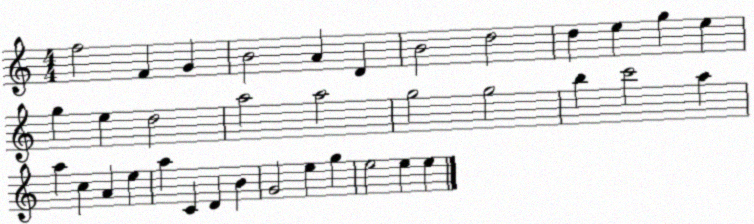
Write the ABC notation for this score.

X:1
T:
M:4/4
L:1/8
K:C
f4 F2 G2 | B4 A2 D2 | B4 d4 | d2 e2 g2 e2 |
g2 e2 d4 | a4 a4 | g4 g4 | b2 c'4 a2 |
a2 c2 A2 e2 | a2 C2 D2 B2 | G4 e2 g2 | e4 e2 e2 |]